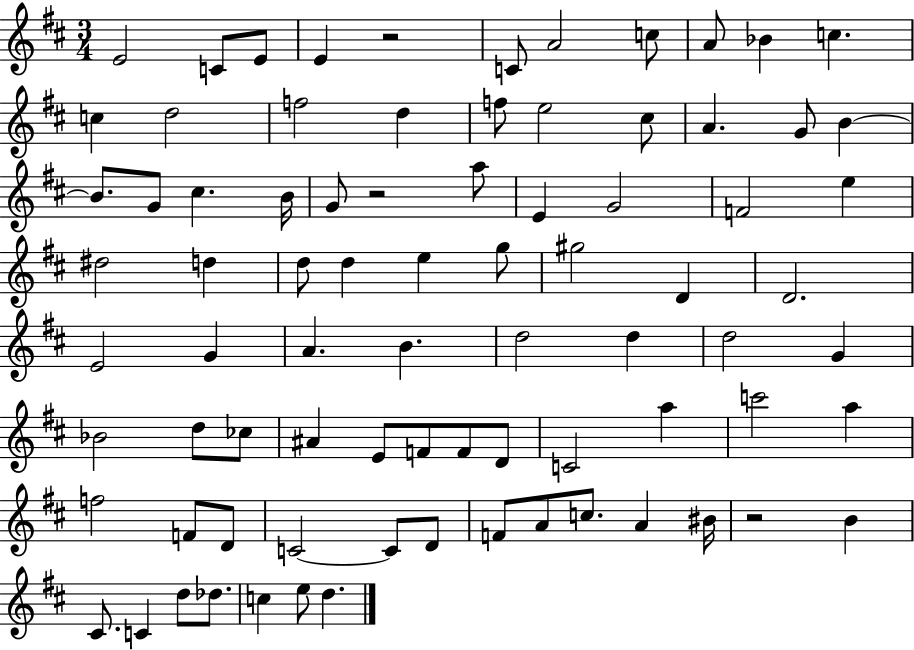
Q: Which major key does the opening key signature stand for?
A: D major